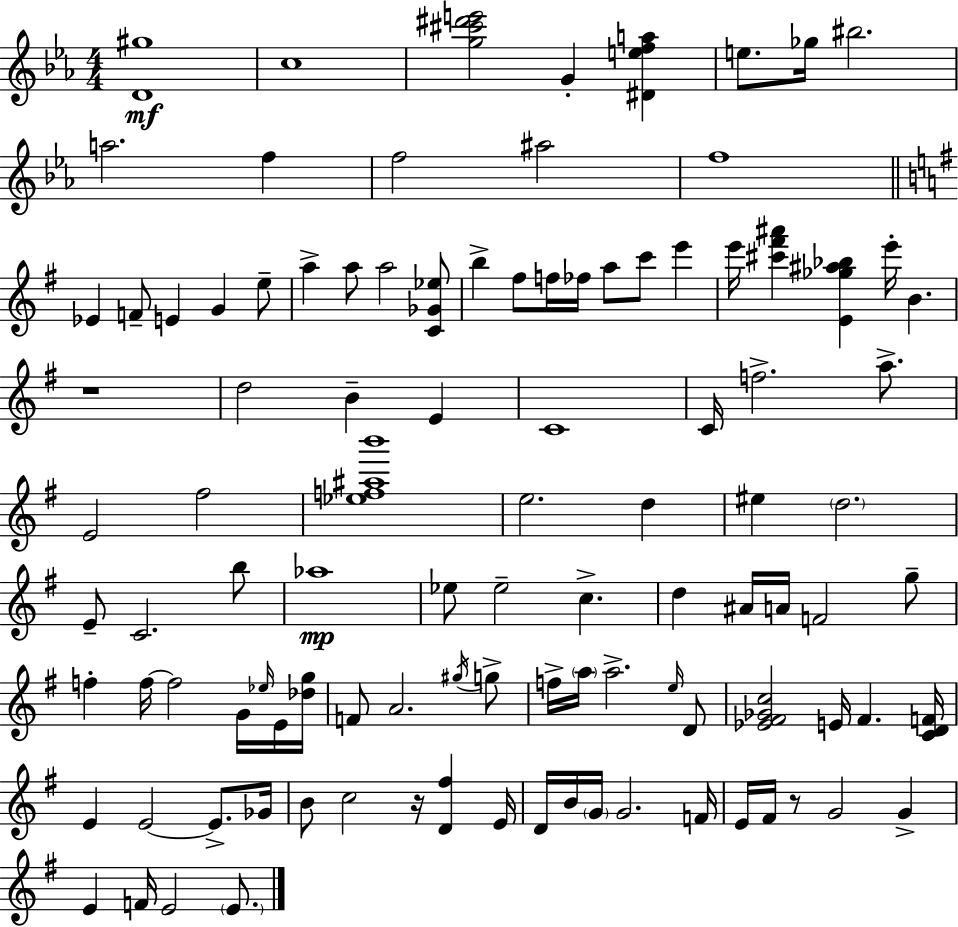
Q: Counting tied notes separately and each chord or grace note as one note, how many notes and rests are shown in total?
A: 104